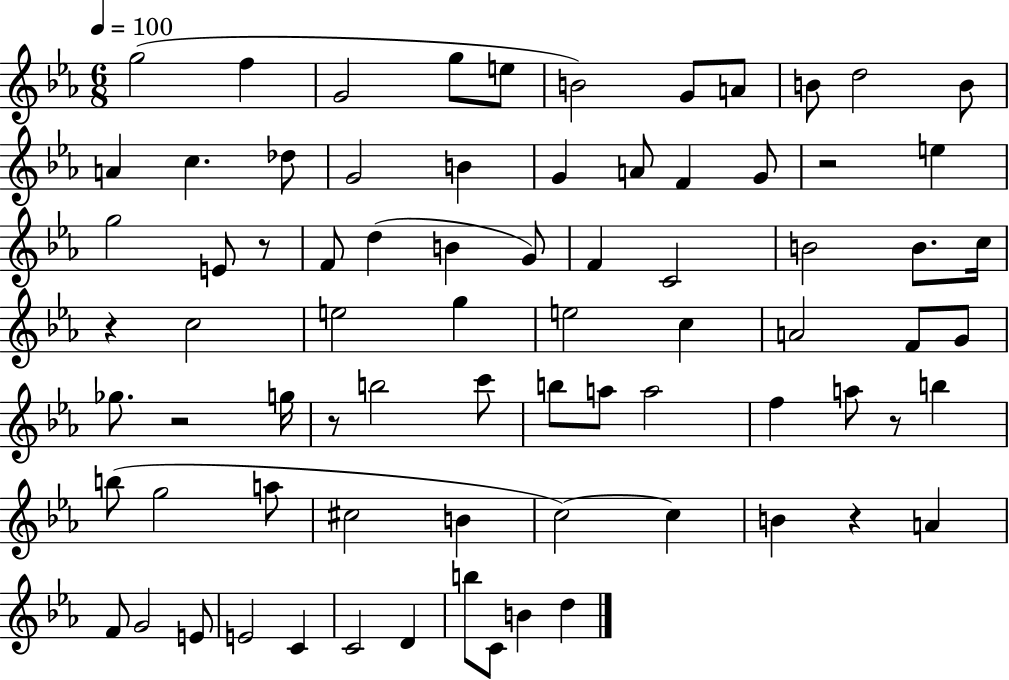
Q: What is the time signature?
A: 6/8